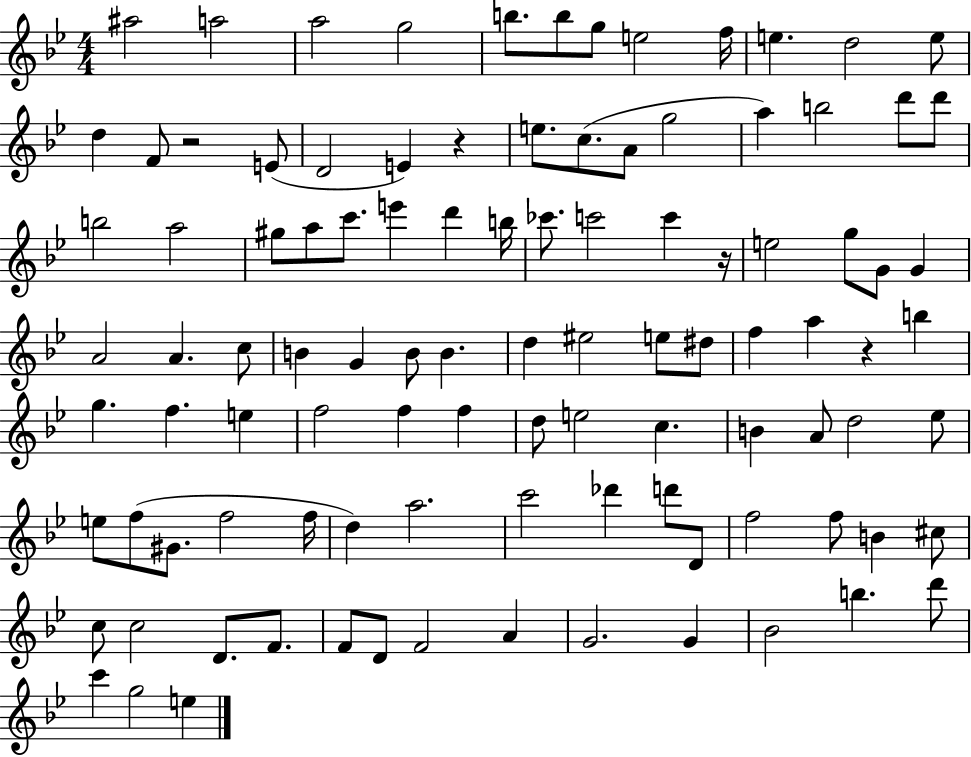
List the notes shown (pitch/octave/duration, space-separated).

A#5/h A5/h A5/h G5/h B5/e. B5/e G5/e E5/h F5/s E5/q. D5/h E5/e D5/q F4/e R/h E4/e D4/h E4/q R/q E5/e. C5/e. A4/e G5/h A5/q B5/h D6/e D6/e B5/h A5/h G#5/e A5/e C6/e. E6/q D6/q B5/s Cb6/e. C6/h C6/q R/s E5/h G5/e G4/e G4/q A4/h A4/q. C5/e B4/q G4/q B4/e B4/q. D5/q E#5/h E5/e D#5/e F5/q A5/q R/q B5/q G5/q. F5/q. E5/q F5/h F5/q F5/q D5/e E5/h C5/q. B4/q A4/e D5/h Eb5/e E5/e F5/e G#4/e. F5/h F5/s D5/q A5/h. C6/h Db6/q D6/e D4/e F5/h F5/e B4/q C#5/e C5/e C5/h D4/e. F4/e. F4/e D4/e F4/h A4/q G4/h. G4/q Bb4/h B5/q. D6/e C6/q G5/h E5/q